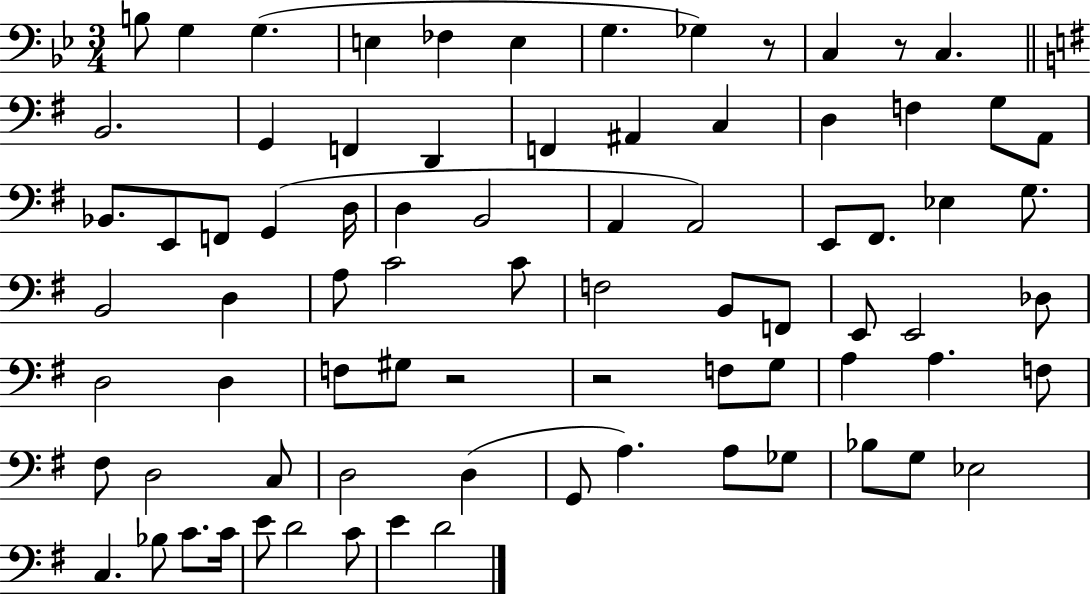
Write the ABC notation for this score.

X:1
T:
M:3/4
L:1/8
K:Bb clef=bass
=B, G,2 (G,3 | =E,2 _F,2 =E,2 | G,3 _G,2) z | C,2 z C,3 ||
K:G clef=bass
B,,6 | G,,2 =F,,2 D,,2 | =F,,2 ^A,,2 C,2 | D,2 =F,2 G, A,, |
_B,,3/2 E,, =F,, (G,,2 D,/2 | D,2 B,,4 | A,,2 A,,4) | E,, F,,3/2 _E,2 G,3/2 |
B,,4 D,2 | A, C4 C | =F,4 B,, =F,, | E,, E,,4 _D, |
D,4 D,2 | =F, ^G, z4 | z4 =F, G, | A,2 A,3 =F, |
F, D,4 C, | D,4 (D,2 | G,, A,3) A, _G, | _B, G, _E,4 |
C,3 _B, C3/2 C/2 | E D4 C | E2 D4 |]